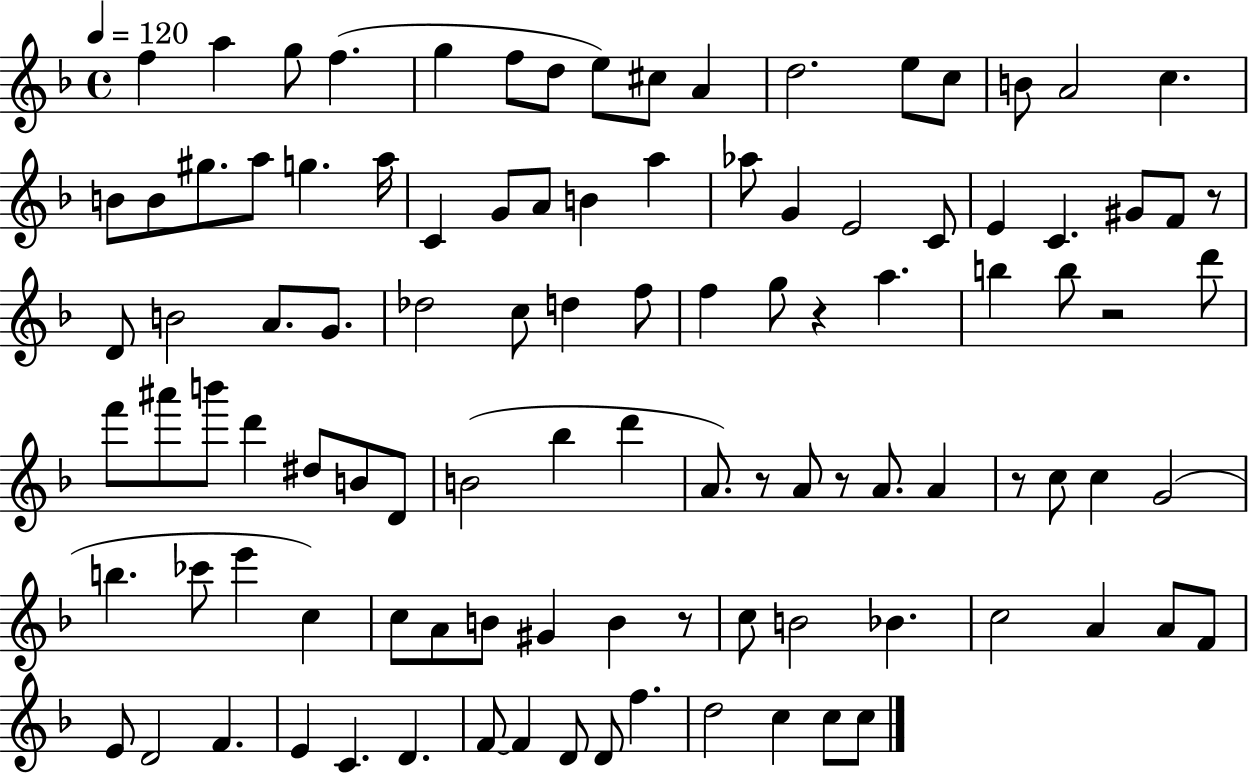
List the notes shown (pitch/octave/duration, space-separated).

F5/q A5/q G5/e F5/q. G5/q F5/e D5/e E5/e C#5/e A4/q D5/h. E5/e C5/e B4/e A4/h C5/q. B4/e B4/e G#5/e. A5/e G5/q. A5/s C4/q G4/e A4/e B4/q A5/q Ab5/e G4/q E4/h C4/e E4/q C4/q. G#4/e F4/e R/e D4/e B4/h A4/e. G4/e. Db5/h C5/e D5/q F5/e F5/q G5/e R/q A5/q. B5/q B5/e R/h D6/e F6/e A#6/e B6/e D6/q D#5/e B4/e D4/e B4/h Bb5/q D6/q A4/e. R/e A4/e R/e A4/e. A4/q R/e C5/e C5/q G4/h B5/q. Cb6/e E6/q C5/q C5/e A4/e B4/e G#4/q B4/q R/e C5/e B4/h Bb4/q. C5/h A4/q A4/e F4/e E4/e D4/h F4/q. E4/q C4/q. D4/q. F4/e F4/q D4/e D4/e F5/q. D5/h C5/q C5/e C5/e